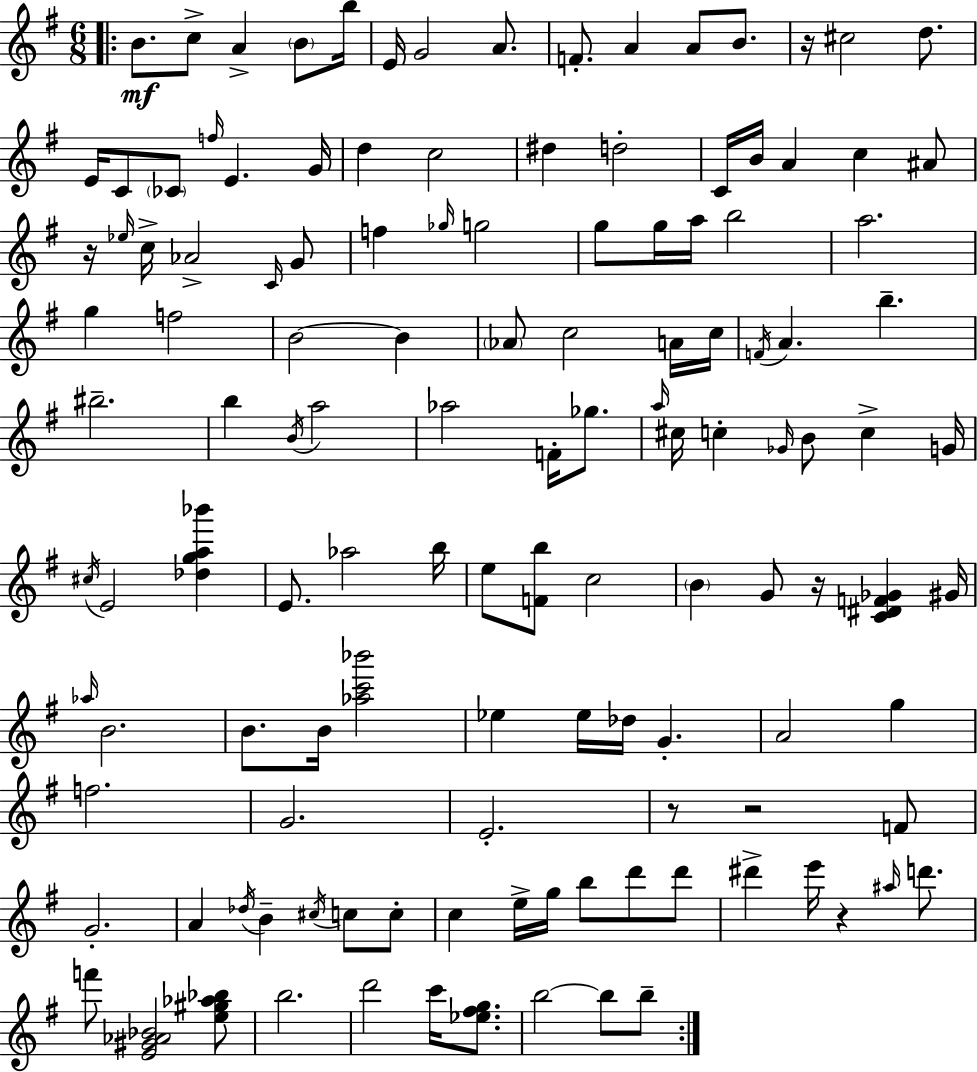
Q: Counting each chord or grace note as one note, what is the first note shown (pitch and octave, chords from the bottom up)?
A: B4